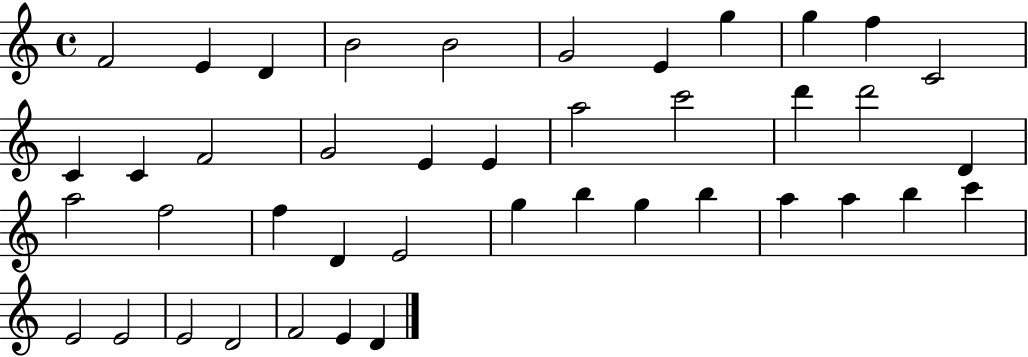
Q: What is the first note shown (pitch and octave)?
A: F4